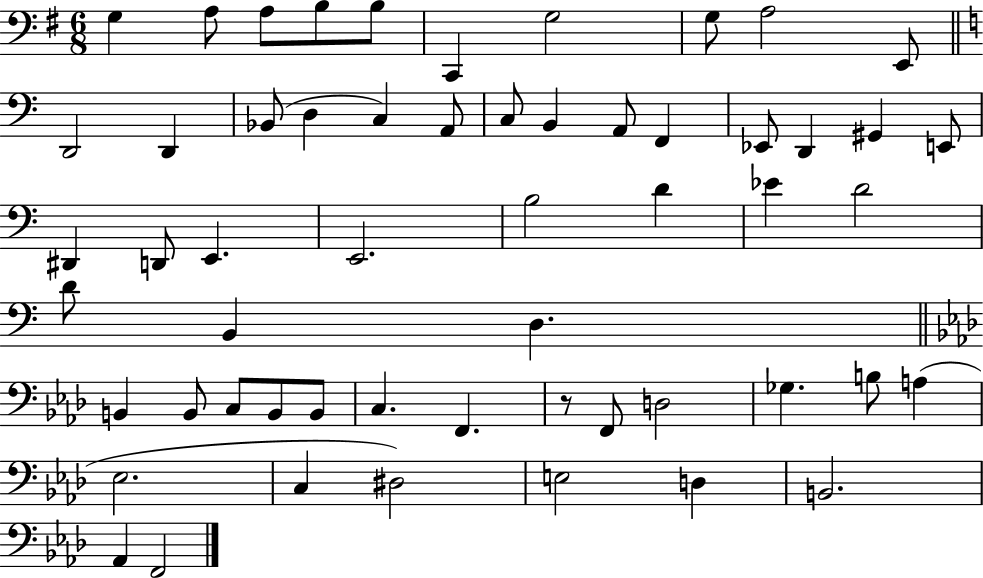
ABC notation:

X:1
T:
M:6/8
L:1/8
K:G clef=bass
G,2 A, A, B, B, | C,,2 G,4 | G, A,4 E,, ||
K:C clef=bass
D,,4 D,,2 | (_B,, D,2 C,2) A,, | C, B,,2 A,, F,,2 | _E,, D,,2 ^G,,2 =E,, |
^D,,2 =D,, E,,3 | E,,6 | B,4 D2 | _E2 D4 |
D B,,2 D,3 ||
K:Ab clef=bass
=B,,2 =B,, C, =B,, =B,, | C,3 F,,3 | z F,, =D,4 | _G,3 =B, (=A,2 |
E,6 | C,2 ^D,4) | =E,4 =D,2 | =B,,6 |
A,,2 F,,4 |]